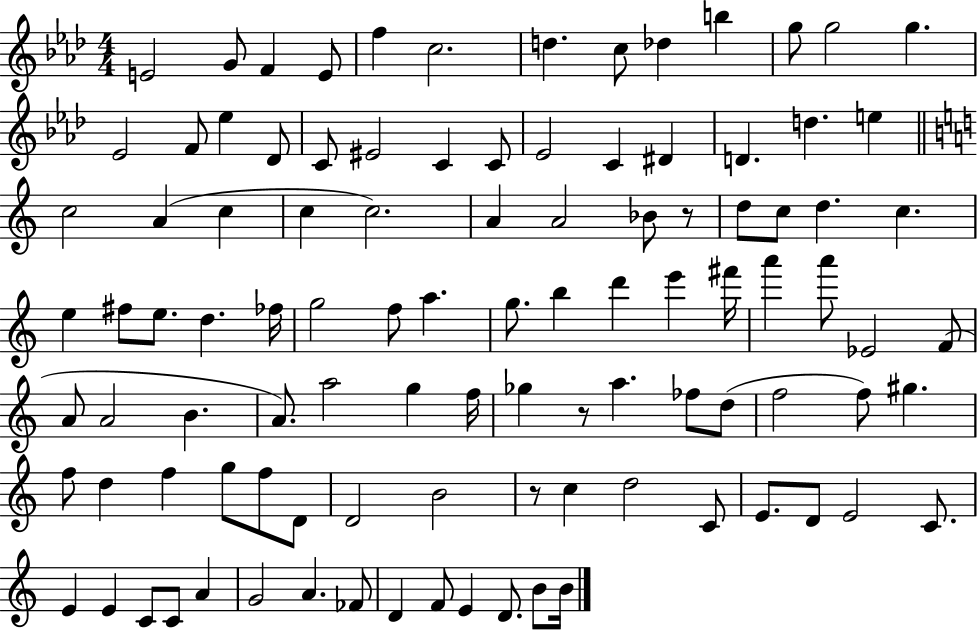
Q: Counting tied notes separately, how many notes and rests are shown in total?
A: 102